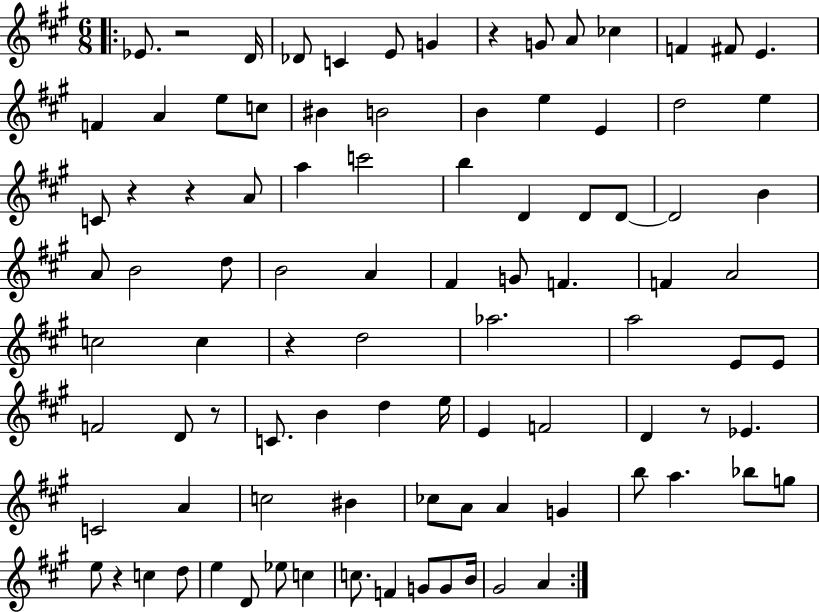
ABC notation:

X:1
T:
M:6/8
L:1/8
K:A
|: _E3/2 z4 D/2 | _D =C2 E =G2 | z2 =G A _c2 | =F2 ^F E3 |
=F2 A2 e =c | ^B2 =B4 | B2 e2 E2 | d4 e2 |
=C z2 z2 A | a2 =c'4 | b2 D2 D D- | D4 B2 |
A B4 d | B4 A2 | F2 =G =F3 | =F2 A4 |
=c4 =c2 | z2 d4 | _a6 | a4 E E |
=F4 D z | =C3/2 B2 d2 e/2 | E2 =F4 | D2 z _E3 |
=C4 A2 | =c4 ^B2 | _c A A2 =G2 | b a3 _b =g |
e z2 =c2 d | e2 D _e =c2 | =c3/2 =F2 =G =G B/2 | G4 A2 :|